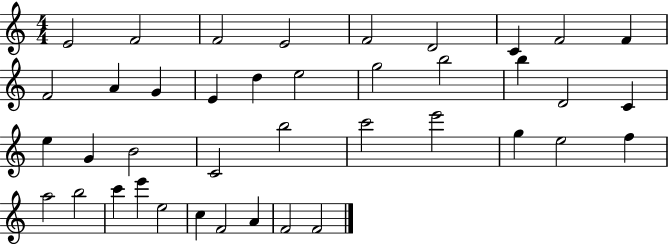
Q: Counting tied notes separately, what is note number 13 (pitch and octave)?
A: E4